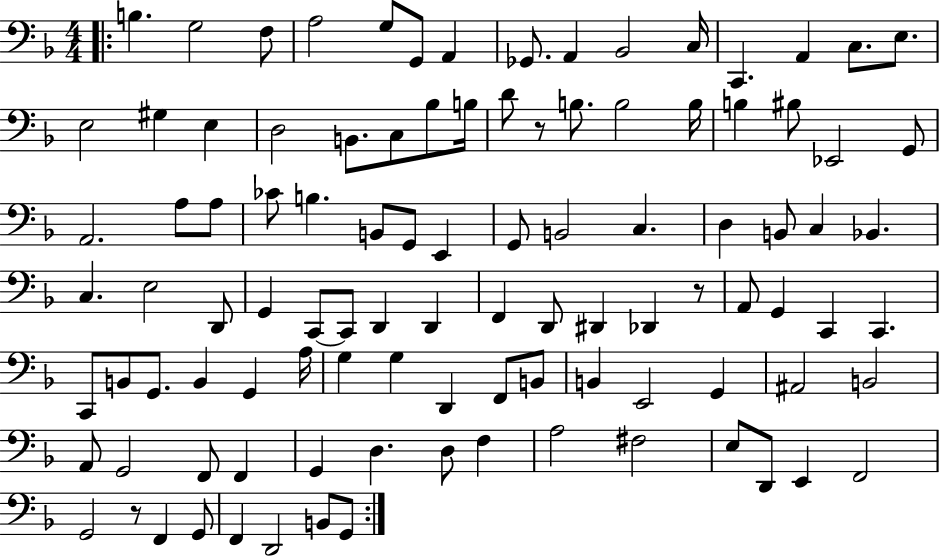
B3/q. G3/h F3/e A3/h G3/e G2/e A2/q Gb2/e. A2/q Bb2/h C3/s C2/q. A2/q C3/e. E3/e. E3/h G#3/q E3/q D3/h B2/e. C3/e Bb3/e B3/s D4/e R/e B3/e. B3/h B3/s B3/q B#3/e Eb2/h G2/e A2/h. A3/e A3/e Cb4/e B3/q. B2/e G2/e E2/q G2/e B2/h C3/q. D3/q B2/e C3/q Bb2/q. C3/q. E3/h D2/e G2/q C2/e C2/e D2/q D2/q F2/q D2/e D#2/q Db2/q R/e A2/e G2/q C2/q C2/q. C2/e B2/e G2/e. B2/q G2/q A3/s G3/q G3/q D2/q F2/e B2/e B2/q E2/h G2/q A#2/h B2/h A2/e G2/h F2/e F2/q G2/q D3/q. D3/e F3/q A3/h F#3/h E3/e D2/e E2/q F2/h G2/h R/e F2/q G2/e F2/q D2/h B2/e G2/e